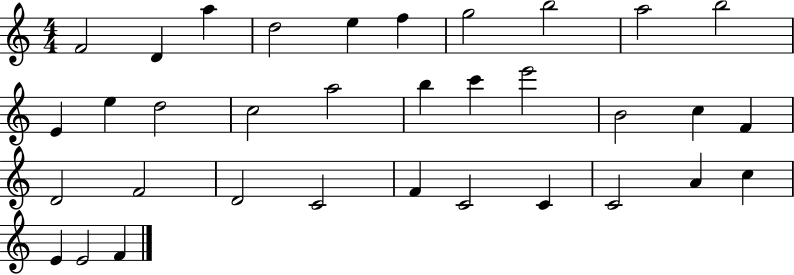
{
  \clef treble
  \numericTimeSignature
  \time 4/4
  \key c \major
  f'2 d'4 a''4 | d''2 e''4 f''4 | g''2 b''2 | a''2 b''2 | \break e'4 e''4 d''2 | c''2 a''2 | b''4 c'''4 e'''2 | b'2 c''4 f'4 | \break d'2 f'2 | d'2 c'2 | f'4 c'2 c'4 | c'2 a'4 c''4 | \break e'4 e'2 f'4 | \bar "|."
}